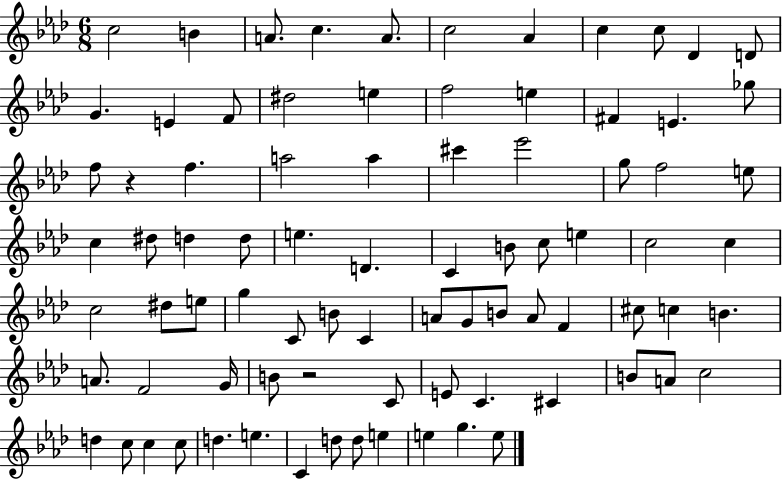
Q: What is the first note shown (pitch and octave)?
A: C5